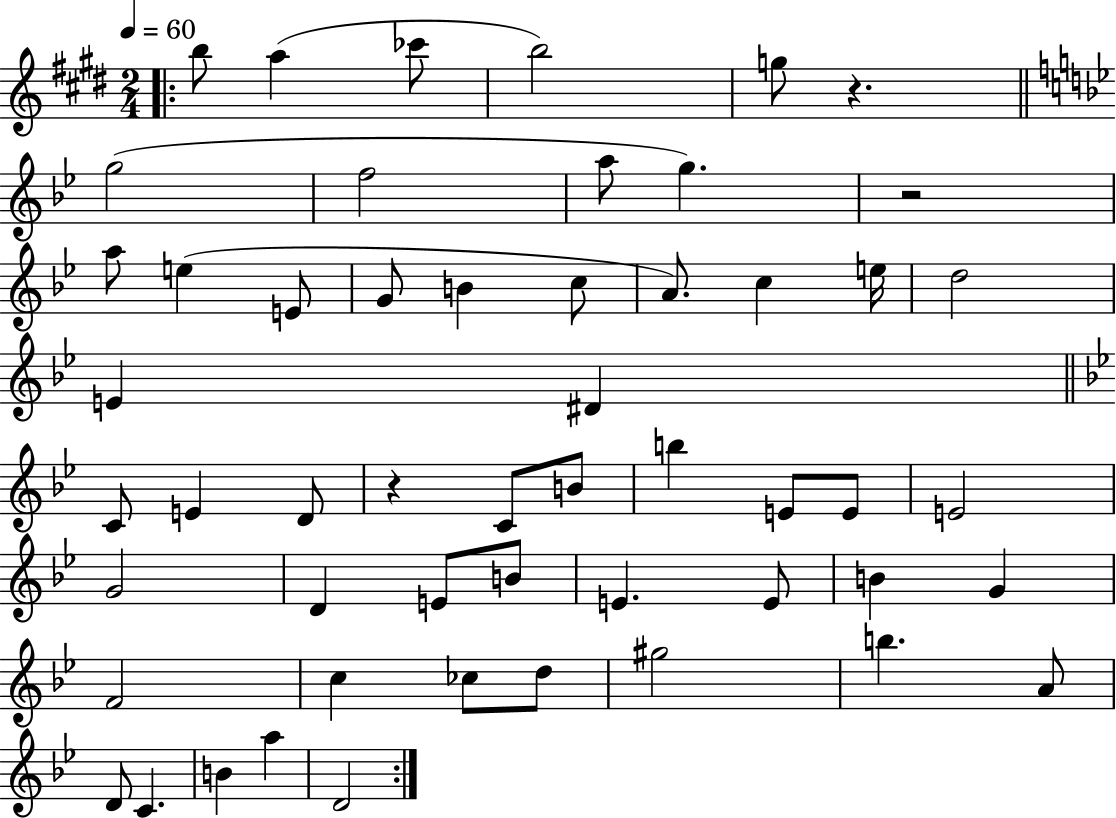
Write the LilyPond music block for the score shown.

{
  \clef treble
  \numericTimeSignature
  \time 2/4
  \key e \major
  \tempo 4 = 60
  \repeat volta 2 { \bar ".|:" b''8 a''4( ces'''8 | b''2) | g''8 r4. | \bar "||" \break \key bes \major g''2( | f''2 | a''8 g''4.) | r2 | \break a''8 e''4( e'8 | g'8 b'4 c''8 | a'8.) c''4 e''16 | d''2 | \break e'4 dis'4 | \bar "||" \break \key g \minor c'8 e'4 d'8 | r4 c'8 b'8 | b''4 e'8 e'8 | e'2 | \break g'2 | d'4 e'8 b'8 | e'4. e'8 | b'4 g'4 | \break f'2 | c''4 ces''8 d''8 | gis''2 | b''4. a'8 | \break d'8 c'4. | b'4 a''4 | d'2 | }
}